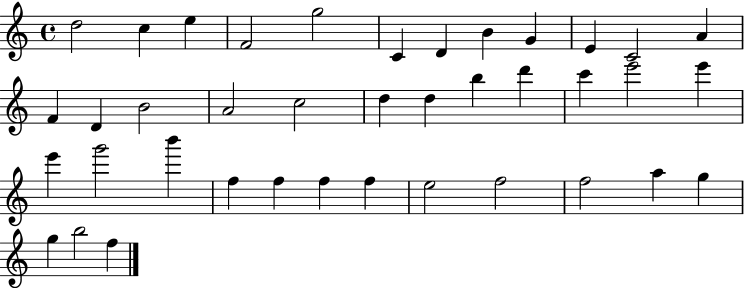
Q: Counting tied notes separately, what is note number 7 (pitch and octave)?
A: D4